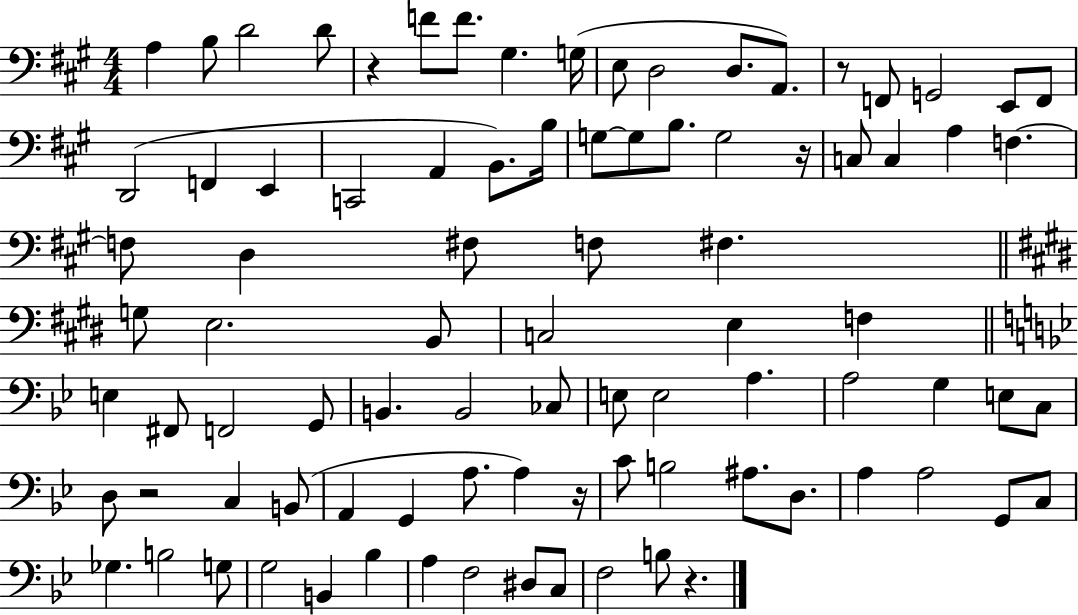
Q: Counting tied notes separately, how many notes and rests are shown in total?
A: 89